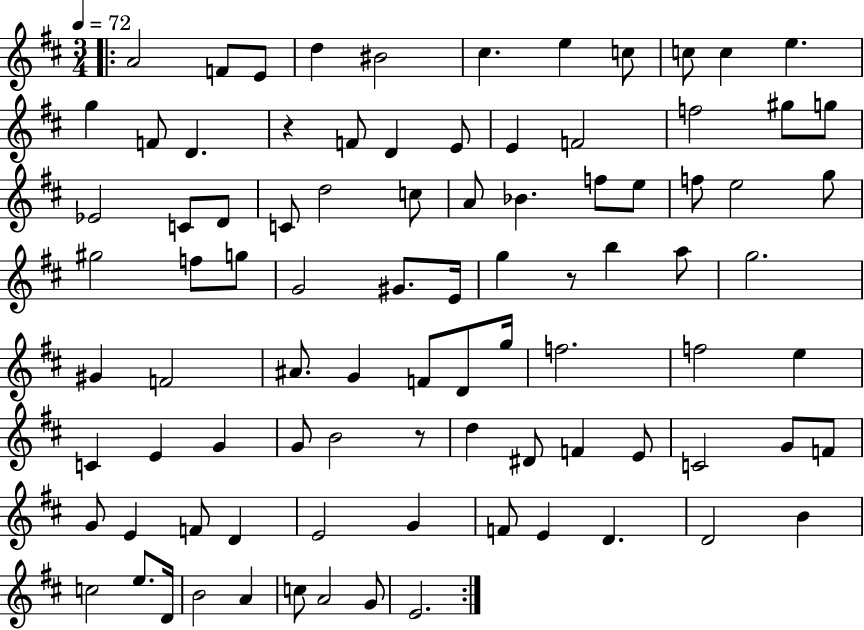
{
  \clef treble
  \numericTimeSignature
  \time 3/4
  \key d \major
  \tempo 4 = 72
  \repeat volta 2 { \bar ".|:" a'2 f'8 e'8 | d''4 bis'2 | cis''4. e''4 c''8 | c''8 c''4 e''4. | \break g''4 f'8 d'4. | r4 f'8 d'4 e'8 | e'4 f'2 | f''2 gis''8 g''8 | \break ees'2 c'8 d'8 | c'8 d''2 c''8 | a'8 bes'4. f''8 e''8 | f''8 e''2 g''8 | \break gis''2 f''8 g''8 | g'2 gis'8. e'16 | g''4 r8 b''4 a''8 | g''2. | \break gis'4 f'2 | ais'8. g'4 f'8 d'8 g''16 | f''2. | f''2 e''4 | \break c'4 e'4 g'4 | g'8 b'2 r8 | d''4 dis'8 f'4 e'8 | c'2 g'8 f'8 | \break g'8 e'4 f'8 d'4 | e'2 g'4 | f'8 e'4 d'4. | d'2 b'4 | \break c''2 e''8. d'16 | b'2 a'4 | c''8 a'2 g'8 | e'2. | \break }
}